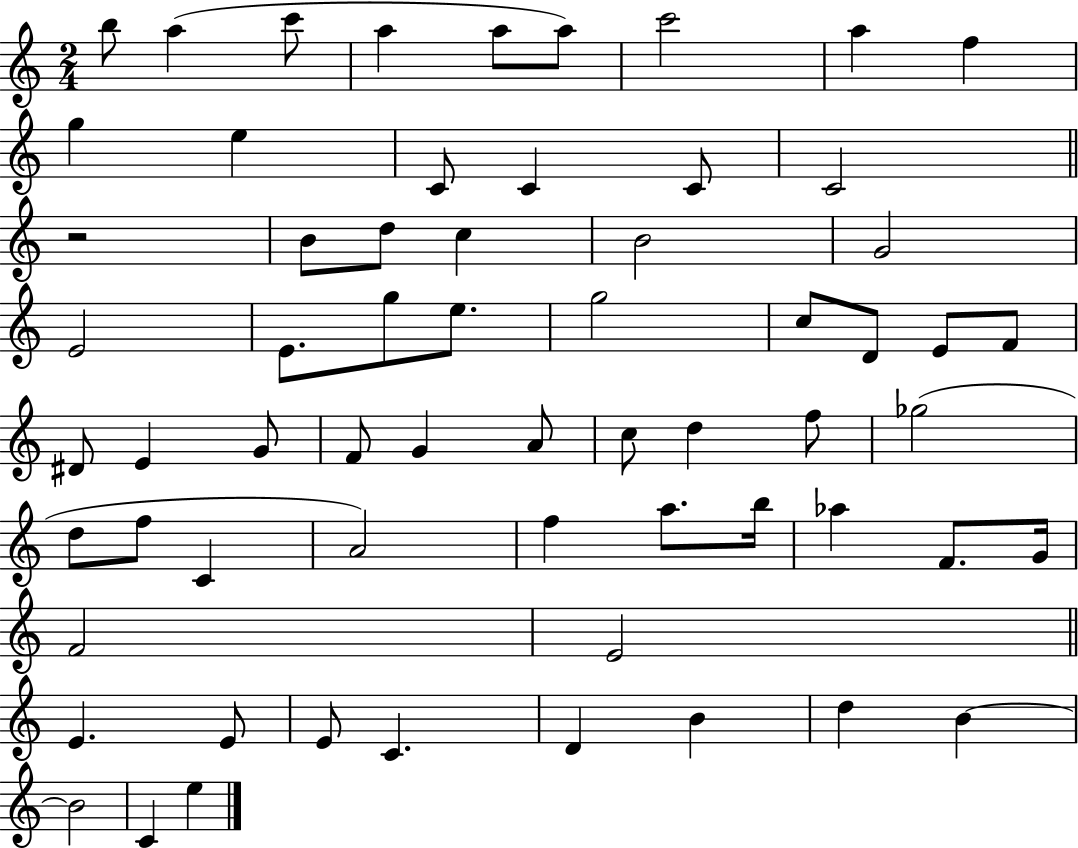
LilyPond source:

{
  \clef treble
  \numericTimeSignature
  \time 2/4
  \key c \major
  b''8 a''4( c'''8 | a''4 a''8 a''8) | c'''2 | a''4 f''4 | \break g''4 e''4 | c'8 c'4 c'8 | c'2 | \bar "||" \break \key c \major r2 | b'8 d''8 c''4 | b'2 | g'2 | \break e'2 | e'8. g''8 e''8. | g''2 | c''8 d'8 e'8 f'8 | \break dis'8 e'4 g'8 | f'8 g'4 a'8 | c''8 d''4 f''8 | ges''2( | \break d''8 f''8 c'4 | a'2) | f''4 a''8. b''16 | aes''4 f'8. g'16 | \break f'2 | e'2 | \bar "||" \break \key a \minor e'4. e'8 | e'8 c'4. | d'4 b'4 | d''4 b'4~ | \break b'2 | c'4 e''4 | \bar "|."
}